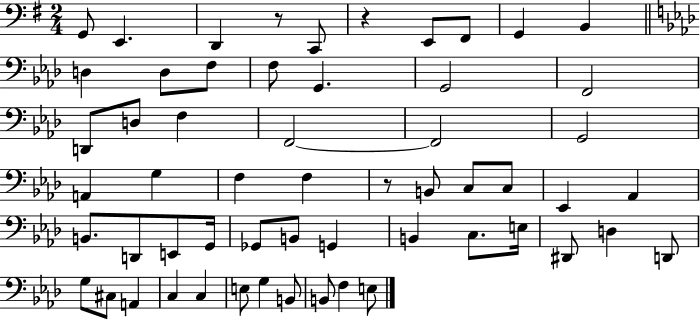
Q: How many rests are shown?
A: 3